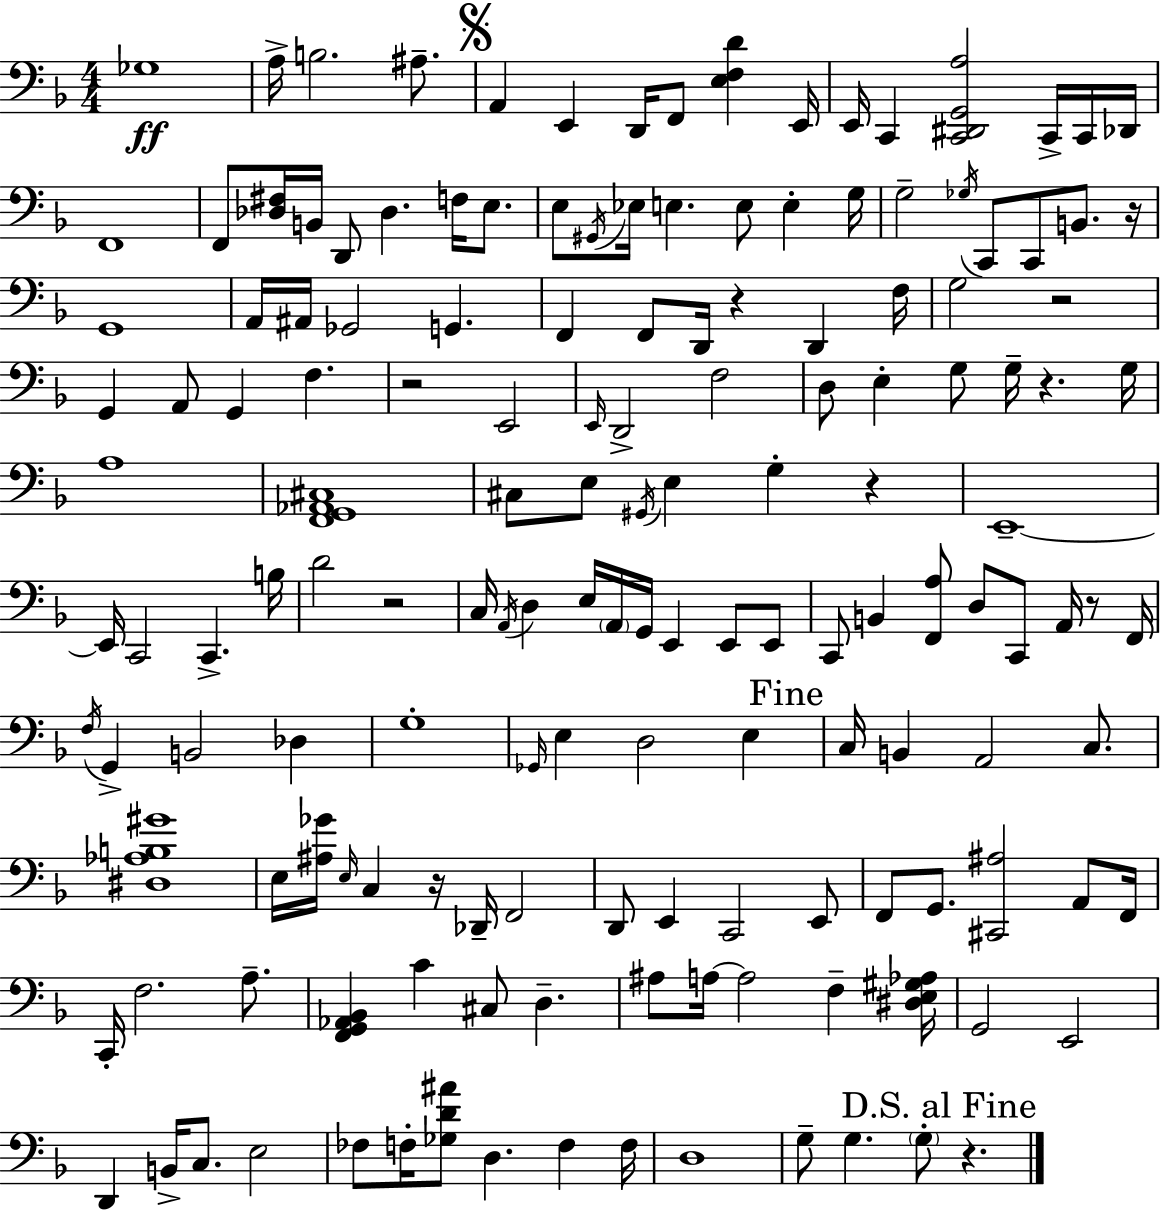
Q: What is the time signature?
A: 4/4